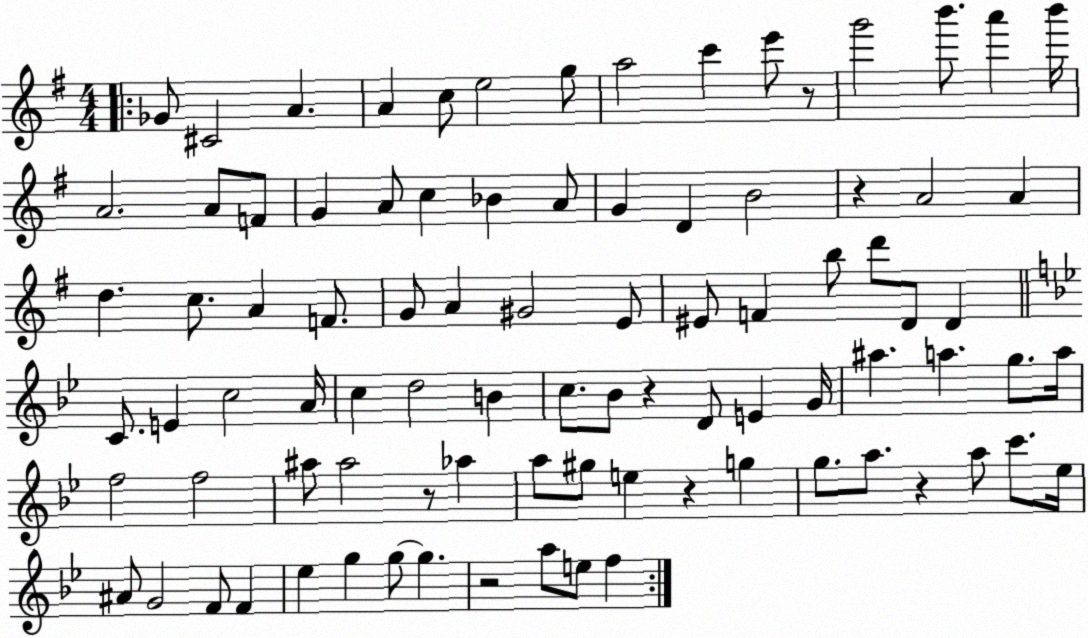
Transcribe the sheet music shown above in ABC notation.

X:1
T:
M:4/4
L:1/8
K:G
|: _G ^C4 A3 | A2 c e4 g | a4 c'2 e' z | g'4 b'3/2 a'2 b'/2 |
A6 A =F | G2 A c2 _B2 A | G2 D2 B4 | z2 A4 A2 |
d3 c3/2 A2 =F3/2 | G A2 ^G4 E | ^E =F2 b d' D D2 ||
K:Bb
C3/2 =E2 c4 A/2 | c2 d4 =B2 | c3/2 B z2 D =E2 G/2 | ^a3 =a3 g3/2 =a/2 |
f4 f4 | ^a ^a4 z _a2 | a ^g =e2 z2 =g2 | g3/2 a3/2 z2 a c'3/2 e/2 |
^A G4 F F2 | e2 g2 g- g3 | z4 a =e f2 :|